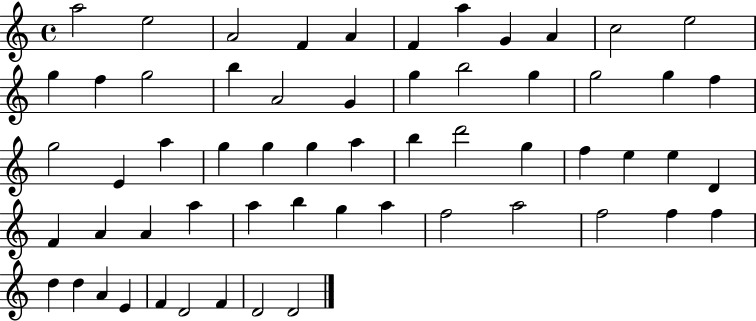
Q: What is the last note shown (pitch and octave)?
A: D4